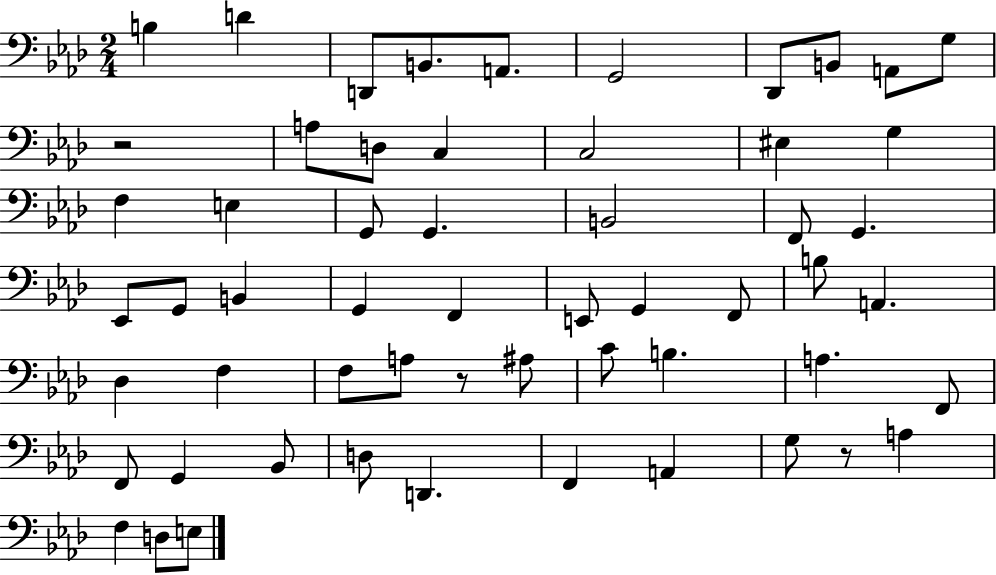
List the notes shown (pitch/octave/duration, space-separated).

B3/q D4/q D2/e B2/e. A2/e. G2/h Db2/e B2/e A2/e G3/e R/h A3/e D3/e C3/q C3/h E#3/q G3/q F3/q E3/q G2/e G2/q. B2/h F2/e G2/q. Eb2/e G2/e B2/q G2/q F2/q E2/e G2/q F2/e B3/e A2/q. Db3/q F3/q F3/e A3/e R/e A#3/e C4/e B3/q. A3/q. F2/e F2/e G2/q Bb2/e D3/e D2/q. F2/q A2/q G3/e R/e A3/q F3/q D3/e E3/e